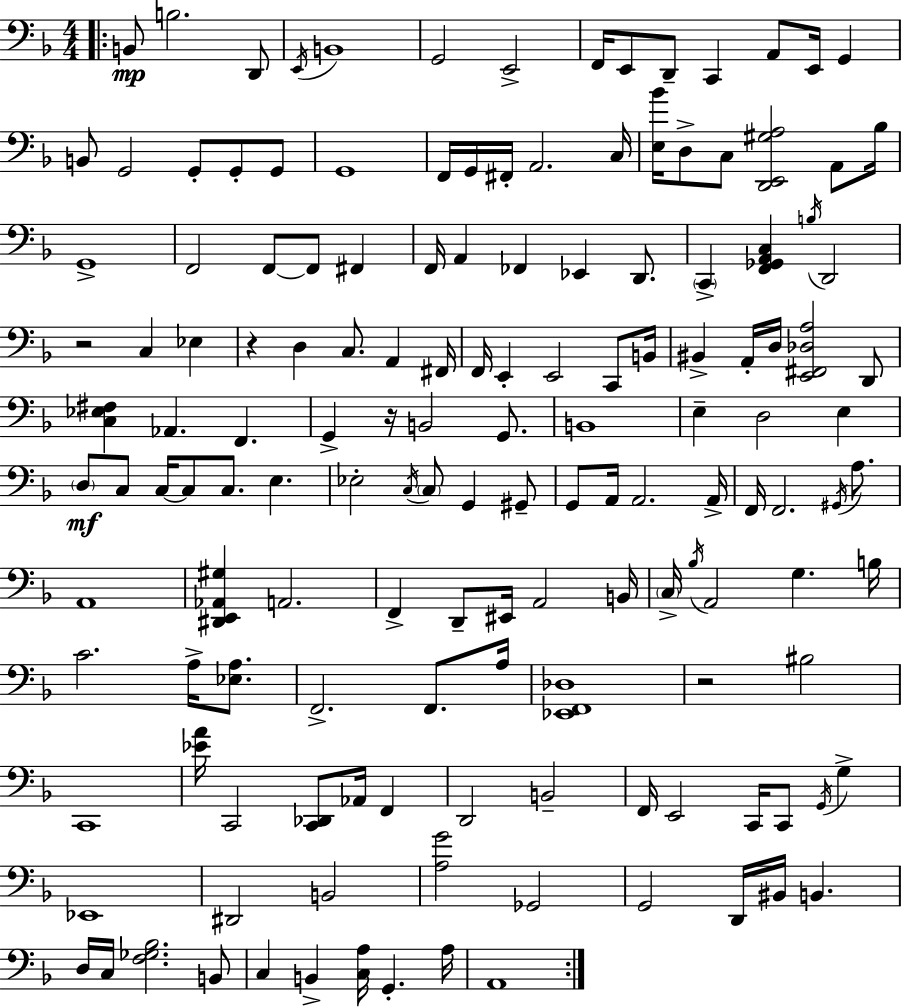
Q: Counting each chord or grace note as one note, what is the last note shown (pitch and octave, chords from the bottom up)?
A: A2